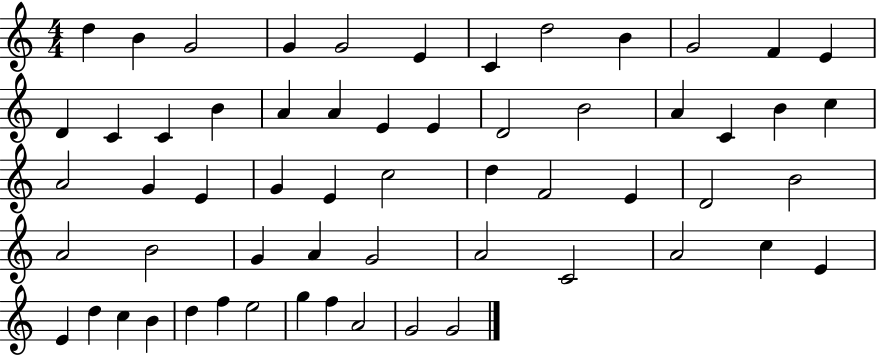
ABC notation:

X:1
T:
M:4/4
L:1/8
K:C
d2 B2 G4 | G2 G4 E2 | C2 d4 B2 | G4 F2 E2 |
D2 C2 C2 B2 | A2 A2 E2 E2 | D4 B4 | A2 C2 B2 c2 |
A4 G2 E2 | G2 E2 c4 | d2 F4 E2 | D4 B4 |
A4 B4 | G2 A2 G4 | A4 C4 | A4 c2 E2 |
E2 d2 c2 B2 | d2 f2 e4 | g2 f2 A4 | G4 G4 |]